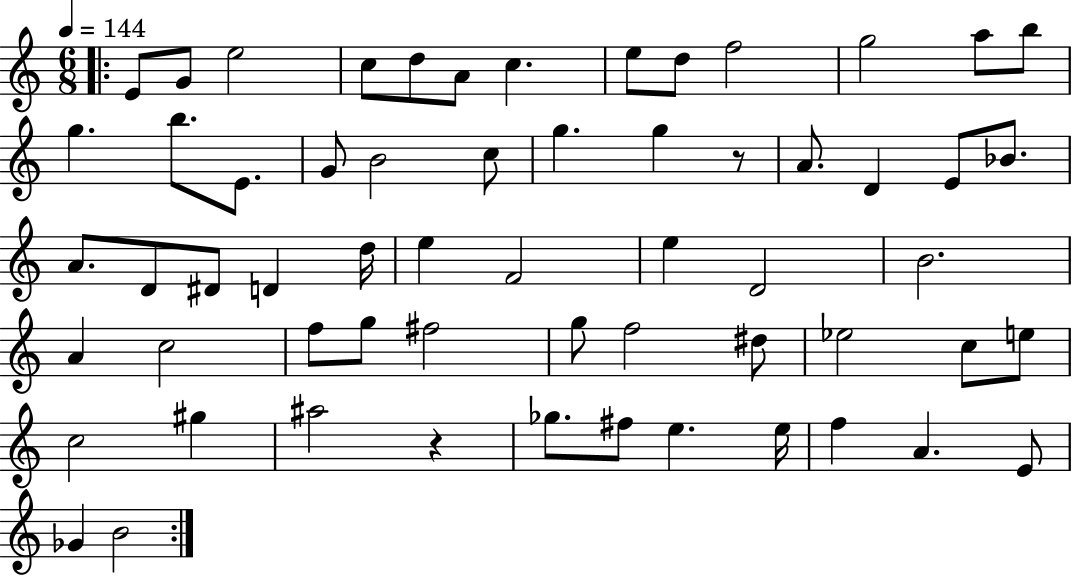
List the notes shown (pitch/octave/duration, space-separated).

E4/e G4/e E5/h C5/e D5/e A4/e C5/q. E5/e D5/e F5/h G5/h A5/e B5/e G5/q. B5/e. E4/e. G4/e B4/h C5/e G5/q. G5/q R/e A4/e. D4/q E4/e Bb4/e. A4/e. D4/e D#4/e D4/q D5/s E5/q F4/h E5/q D4/h B4/h. A4/q C5/h F5/e G5/e F#5/h G5/e F5/h D#5/e Eb5/h C5/e E5/e C5/h G#5/q A#5/h R/q Gb5/e. F#5/e E5/q. E5/s F5/q A4/q. E4/e Gb4/q B4/h